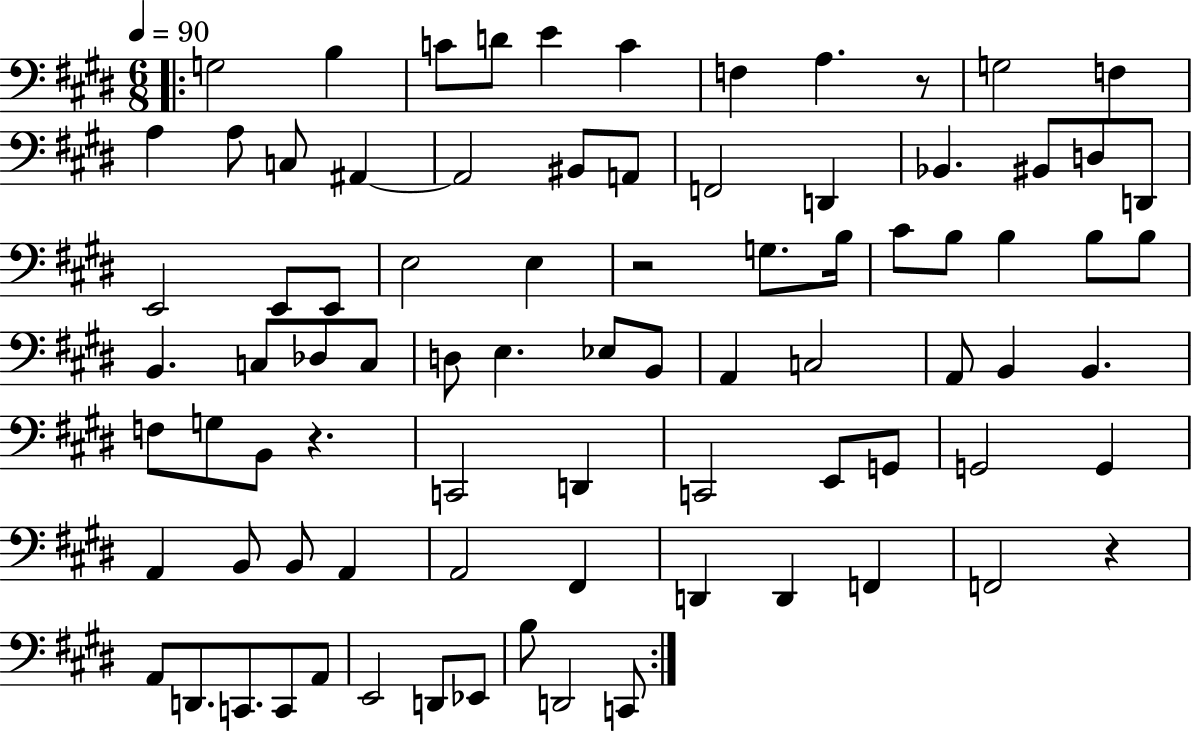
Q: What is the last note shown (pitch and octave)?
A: C2